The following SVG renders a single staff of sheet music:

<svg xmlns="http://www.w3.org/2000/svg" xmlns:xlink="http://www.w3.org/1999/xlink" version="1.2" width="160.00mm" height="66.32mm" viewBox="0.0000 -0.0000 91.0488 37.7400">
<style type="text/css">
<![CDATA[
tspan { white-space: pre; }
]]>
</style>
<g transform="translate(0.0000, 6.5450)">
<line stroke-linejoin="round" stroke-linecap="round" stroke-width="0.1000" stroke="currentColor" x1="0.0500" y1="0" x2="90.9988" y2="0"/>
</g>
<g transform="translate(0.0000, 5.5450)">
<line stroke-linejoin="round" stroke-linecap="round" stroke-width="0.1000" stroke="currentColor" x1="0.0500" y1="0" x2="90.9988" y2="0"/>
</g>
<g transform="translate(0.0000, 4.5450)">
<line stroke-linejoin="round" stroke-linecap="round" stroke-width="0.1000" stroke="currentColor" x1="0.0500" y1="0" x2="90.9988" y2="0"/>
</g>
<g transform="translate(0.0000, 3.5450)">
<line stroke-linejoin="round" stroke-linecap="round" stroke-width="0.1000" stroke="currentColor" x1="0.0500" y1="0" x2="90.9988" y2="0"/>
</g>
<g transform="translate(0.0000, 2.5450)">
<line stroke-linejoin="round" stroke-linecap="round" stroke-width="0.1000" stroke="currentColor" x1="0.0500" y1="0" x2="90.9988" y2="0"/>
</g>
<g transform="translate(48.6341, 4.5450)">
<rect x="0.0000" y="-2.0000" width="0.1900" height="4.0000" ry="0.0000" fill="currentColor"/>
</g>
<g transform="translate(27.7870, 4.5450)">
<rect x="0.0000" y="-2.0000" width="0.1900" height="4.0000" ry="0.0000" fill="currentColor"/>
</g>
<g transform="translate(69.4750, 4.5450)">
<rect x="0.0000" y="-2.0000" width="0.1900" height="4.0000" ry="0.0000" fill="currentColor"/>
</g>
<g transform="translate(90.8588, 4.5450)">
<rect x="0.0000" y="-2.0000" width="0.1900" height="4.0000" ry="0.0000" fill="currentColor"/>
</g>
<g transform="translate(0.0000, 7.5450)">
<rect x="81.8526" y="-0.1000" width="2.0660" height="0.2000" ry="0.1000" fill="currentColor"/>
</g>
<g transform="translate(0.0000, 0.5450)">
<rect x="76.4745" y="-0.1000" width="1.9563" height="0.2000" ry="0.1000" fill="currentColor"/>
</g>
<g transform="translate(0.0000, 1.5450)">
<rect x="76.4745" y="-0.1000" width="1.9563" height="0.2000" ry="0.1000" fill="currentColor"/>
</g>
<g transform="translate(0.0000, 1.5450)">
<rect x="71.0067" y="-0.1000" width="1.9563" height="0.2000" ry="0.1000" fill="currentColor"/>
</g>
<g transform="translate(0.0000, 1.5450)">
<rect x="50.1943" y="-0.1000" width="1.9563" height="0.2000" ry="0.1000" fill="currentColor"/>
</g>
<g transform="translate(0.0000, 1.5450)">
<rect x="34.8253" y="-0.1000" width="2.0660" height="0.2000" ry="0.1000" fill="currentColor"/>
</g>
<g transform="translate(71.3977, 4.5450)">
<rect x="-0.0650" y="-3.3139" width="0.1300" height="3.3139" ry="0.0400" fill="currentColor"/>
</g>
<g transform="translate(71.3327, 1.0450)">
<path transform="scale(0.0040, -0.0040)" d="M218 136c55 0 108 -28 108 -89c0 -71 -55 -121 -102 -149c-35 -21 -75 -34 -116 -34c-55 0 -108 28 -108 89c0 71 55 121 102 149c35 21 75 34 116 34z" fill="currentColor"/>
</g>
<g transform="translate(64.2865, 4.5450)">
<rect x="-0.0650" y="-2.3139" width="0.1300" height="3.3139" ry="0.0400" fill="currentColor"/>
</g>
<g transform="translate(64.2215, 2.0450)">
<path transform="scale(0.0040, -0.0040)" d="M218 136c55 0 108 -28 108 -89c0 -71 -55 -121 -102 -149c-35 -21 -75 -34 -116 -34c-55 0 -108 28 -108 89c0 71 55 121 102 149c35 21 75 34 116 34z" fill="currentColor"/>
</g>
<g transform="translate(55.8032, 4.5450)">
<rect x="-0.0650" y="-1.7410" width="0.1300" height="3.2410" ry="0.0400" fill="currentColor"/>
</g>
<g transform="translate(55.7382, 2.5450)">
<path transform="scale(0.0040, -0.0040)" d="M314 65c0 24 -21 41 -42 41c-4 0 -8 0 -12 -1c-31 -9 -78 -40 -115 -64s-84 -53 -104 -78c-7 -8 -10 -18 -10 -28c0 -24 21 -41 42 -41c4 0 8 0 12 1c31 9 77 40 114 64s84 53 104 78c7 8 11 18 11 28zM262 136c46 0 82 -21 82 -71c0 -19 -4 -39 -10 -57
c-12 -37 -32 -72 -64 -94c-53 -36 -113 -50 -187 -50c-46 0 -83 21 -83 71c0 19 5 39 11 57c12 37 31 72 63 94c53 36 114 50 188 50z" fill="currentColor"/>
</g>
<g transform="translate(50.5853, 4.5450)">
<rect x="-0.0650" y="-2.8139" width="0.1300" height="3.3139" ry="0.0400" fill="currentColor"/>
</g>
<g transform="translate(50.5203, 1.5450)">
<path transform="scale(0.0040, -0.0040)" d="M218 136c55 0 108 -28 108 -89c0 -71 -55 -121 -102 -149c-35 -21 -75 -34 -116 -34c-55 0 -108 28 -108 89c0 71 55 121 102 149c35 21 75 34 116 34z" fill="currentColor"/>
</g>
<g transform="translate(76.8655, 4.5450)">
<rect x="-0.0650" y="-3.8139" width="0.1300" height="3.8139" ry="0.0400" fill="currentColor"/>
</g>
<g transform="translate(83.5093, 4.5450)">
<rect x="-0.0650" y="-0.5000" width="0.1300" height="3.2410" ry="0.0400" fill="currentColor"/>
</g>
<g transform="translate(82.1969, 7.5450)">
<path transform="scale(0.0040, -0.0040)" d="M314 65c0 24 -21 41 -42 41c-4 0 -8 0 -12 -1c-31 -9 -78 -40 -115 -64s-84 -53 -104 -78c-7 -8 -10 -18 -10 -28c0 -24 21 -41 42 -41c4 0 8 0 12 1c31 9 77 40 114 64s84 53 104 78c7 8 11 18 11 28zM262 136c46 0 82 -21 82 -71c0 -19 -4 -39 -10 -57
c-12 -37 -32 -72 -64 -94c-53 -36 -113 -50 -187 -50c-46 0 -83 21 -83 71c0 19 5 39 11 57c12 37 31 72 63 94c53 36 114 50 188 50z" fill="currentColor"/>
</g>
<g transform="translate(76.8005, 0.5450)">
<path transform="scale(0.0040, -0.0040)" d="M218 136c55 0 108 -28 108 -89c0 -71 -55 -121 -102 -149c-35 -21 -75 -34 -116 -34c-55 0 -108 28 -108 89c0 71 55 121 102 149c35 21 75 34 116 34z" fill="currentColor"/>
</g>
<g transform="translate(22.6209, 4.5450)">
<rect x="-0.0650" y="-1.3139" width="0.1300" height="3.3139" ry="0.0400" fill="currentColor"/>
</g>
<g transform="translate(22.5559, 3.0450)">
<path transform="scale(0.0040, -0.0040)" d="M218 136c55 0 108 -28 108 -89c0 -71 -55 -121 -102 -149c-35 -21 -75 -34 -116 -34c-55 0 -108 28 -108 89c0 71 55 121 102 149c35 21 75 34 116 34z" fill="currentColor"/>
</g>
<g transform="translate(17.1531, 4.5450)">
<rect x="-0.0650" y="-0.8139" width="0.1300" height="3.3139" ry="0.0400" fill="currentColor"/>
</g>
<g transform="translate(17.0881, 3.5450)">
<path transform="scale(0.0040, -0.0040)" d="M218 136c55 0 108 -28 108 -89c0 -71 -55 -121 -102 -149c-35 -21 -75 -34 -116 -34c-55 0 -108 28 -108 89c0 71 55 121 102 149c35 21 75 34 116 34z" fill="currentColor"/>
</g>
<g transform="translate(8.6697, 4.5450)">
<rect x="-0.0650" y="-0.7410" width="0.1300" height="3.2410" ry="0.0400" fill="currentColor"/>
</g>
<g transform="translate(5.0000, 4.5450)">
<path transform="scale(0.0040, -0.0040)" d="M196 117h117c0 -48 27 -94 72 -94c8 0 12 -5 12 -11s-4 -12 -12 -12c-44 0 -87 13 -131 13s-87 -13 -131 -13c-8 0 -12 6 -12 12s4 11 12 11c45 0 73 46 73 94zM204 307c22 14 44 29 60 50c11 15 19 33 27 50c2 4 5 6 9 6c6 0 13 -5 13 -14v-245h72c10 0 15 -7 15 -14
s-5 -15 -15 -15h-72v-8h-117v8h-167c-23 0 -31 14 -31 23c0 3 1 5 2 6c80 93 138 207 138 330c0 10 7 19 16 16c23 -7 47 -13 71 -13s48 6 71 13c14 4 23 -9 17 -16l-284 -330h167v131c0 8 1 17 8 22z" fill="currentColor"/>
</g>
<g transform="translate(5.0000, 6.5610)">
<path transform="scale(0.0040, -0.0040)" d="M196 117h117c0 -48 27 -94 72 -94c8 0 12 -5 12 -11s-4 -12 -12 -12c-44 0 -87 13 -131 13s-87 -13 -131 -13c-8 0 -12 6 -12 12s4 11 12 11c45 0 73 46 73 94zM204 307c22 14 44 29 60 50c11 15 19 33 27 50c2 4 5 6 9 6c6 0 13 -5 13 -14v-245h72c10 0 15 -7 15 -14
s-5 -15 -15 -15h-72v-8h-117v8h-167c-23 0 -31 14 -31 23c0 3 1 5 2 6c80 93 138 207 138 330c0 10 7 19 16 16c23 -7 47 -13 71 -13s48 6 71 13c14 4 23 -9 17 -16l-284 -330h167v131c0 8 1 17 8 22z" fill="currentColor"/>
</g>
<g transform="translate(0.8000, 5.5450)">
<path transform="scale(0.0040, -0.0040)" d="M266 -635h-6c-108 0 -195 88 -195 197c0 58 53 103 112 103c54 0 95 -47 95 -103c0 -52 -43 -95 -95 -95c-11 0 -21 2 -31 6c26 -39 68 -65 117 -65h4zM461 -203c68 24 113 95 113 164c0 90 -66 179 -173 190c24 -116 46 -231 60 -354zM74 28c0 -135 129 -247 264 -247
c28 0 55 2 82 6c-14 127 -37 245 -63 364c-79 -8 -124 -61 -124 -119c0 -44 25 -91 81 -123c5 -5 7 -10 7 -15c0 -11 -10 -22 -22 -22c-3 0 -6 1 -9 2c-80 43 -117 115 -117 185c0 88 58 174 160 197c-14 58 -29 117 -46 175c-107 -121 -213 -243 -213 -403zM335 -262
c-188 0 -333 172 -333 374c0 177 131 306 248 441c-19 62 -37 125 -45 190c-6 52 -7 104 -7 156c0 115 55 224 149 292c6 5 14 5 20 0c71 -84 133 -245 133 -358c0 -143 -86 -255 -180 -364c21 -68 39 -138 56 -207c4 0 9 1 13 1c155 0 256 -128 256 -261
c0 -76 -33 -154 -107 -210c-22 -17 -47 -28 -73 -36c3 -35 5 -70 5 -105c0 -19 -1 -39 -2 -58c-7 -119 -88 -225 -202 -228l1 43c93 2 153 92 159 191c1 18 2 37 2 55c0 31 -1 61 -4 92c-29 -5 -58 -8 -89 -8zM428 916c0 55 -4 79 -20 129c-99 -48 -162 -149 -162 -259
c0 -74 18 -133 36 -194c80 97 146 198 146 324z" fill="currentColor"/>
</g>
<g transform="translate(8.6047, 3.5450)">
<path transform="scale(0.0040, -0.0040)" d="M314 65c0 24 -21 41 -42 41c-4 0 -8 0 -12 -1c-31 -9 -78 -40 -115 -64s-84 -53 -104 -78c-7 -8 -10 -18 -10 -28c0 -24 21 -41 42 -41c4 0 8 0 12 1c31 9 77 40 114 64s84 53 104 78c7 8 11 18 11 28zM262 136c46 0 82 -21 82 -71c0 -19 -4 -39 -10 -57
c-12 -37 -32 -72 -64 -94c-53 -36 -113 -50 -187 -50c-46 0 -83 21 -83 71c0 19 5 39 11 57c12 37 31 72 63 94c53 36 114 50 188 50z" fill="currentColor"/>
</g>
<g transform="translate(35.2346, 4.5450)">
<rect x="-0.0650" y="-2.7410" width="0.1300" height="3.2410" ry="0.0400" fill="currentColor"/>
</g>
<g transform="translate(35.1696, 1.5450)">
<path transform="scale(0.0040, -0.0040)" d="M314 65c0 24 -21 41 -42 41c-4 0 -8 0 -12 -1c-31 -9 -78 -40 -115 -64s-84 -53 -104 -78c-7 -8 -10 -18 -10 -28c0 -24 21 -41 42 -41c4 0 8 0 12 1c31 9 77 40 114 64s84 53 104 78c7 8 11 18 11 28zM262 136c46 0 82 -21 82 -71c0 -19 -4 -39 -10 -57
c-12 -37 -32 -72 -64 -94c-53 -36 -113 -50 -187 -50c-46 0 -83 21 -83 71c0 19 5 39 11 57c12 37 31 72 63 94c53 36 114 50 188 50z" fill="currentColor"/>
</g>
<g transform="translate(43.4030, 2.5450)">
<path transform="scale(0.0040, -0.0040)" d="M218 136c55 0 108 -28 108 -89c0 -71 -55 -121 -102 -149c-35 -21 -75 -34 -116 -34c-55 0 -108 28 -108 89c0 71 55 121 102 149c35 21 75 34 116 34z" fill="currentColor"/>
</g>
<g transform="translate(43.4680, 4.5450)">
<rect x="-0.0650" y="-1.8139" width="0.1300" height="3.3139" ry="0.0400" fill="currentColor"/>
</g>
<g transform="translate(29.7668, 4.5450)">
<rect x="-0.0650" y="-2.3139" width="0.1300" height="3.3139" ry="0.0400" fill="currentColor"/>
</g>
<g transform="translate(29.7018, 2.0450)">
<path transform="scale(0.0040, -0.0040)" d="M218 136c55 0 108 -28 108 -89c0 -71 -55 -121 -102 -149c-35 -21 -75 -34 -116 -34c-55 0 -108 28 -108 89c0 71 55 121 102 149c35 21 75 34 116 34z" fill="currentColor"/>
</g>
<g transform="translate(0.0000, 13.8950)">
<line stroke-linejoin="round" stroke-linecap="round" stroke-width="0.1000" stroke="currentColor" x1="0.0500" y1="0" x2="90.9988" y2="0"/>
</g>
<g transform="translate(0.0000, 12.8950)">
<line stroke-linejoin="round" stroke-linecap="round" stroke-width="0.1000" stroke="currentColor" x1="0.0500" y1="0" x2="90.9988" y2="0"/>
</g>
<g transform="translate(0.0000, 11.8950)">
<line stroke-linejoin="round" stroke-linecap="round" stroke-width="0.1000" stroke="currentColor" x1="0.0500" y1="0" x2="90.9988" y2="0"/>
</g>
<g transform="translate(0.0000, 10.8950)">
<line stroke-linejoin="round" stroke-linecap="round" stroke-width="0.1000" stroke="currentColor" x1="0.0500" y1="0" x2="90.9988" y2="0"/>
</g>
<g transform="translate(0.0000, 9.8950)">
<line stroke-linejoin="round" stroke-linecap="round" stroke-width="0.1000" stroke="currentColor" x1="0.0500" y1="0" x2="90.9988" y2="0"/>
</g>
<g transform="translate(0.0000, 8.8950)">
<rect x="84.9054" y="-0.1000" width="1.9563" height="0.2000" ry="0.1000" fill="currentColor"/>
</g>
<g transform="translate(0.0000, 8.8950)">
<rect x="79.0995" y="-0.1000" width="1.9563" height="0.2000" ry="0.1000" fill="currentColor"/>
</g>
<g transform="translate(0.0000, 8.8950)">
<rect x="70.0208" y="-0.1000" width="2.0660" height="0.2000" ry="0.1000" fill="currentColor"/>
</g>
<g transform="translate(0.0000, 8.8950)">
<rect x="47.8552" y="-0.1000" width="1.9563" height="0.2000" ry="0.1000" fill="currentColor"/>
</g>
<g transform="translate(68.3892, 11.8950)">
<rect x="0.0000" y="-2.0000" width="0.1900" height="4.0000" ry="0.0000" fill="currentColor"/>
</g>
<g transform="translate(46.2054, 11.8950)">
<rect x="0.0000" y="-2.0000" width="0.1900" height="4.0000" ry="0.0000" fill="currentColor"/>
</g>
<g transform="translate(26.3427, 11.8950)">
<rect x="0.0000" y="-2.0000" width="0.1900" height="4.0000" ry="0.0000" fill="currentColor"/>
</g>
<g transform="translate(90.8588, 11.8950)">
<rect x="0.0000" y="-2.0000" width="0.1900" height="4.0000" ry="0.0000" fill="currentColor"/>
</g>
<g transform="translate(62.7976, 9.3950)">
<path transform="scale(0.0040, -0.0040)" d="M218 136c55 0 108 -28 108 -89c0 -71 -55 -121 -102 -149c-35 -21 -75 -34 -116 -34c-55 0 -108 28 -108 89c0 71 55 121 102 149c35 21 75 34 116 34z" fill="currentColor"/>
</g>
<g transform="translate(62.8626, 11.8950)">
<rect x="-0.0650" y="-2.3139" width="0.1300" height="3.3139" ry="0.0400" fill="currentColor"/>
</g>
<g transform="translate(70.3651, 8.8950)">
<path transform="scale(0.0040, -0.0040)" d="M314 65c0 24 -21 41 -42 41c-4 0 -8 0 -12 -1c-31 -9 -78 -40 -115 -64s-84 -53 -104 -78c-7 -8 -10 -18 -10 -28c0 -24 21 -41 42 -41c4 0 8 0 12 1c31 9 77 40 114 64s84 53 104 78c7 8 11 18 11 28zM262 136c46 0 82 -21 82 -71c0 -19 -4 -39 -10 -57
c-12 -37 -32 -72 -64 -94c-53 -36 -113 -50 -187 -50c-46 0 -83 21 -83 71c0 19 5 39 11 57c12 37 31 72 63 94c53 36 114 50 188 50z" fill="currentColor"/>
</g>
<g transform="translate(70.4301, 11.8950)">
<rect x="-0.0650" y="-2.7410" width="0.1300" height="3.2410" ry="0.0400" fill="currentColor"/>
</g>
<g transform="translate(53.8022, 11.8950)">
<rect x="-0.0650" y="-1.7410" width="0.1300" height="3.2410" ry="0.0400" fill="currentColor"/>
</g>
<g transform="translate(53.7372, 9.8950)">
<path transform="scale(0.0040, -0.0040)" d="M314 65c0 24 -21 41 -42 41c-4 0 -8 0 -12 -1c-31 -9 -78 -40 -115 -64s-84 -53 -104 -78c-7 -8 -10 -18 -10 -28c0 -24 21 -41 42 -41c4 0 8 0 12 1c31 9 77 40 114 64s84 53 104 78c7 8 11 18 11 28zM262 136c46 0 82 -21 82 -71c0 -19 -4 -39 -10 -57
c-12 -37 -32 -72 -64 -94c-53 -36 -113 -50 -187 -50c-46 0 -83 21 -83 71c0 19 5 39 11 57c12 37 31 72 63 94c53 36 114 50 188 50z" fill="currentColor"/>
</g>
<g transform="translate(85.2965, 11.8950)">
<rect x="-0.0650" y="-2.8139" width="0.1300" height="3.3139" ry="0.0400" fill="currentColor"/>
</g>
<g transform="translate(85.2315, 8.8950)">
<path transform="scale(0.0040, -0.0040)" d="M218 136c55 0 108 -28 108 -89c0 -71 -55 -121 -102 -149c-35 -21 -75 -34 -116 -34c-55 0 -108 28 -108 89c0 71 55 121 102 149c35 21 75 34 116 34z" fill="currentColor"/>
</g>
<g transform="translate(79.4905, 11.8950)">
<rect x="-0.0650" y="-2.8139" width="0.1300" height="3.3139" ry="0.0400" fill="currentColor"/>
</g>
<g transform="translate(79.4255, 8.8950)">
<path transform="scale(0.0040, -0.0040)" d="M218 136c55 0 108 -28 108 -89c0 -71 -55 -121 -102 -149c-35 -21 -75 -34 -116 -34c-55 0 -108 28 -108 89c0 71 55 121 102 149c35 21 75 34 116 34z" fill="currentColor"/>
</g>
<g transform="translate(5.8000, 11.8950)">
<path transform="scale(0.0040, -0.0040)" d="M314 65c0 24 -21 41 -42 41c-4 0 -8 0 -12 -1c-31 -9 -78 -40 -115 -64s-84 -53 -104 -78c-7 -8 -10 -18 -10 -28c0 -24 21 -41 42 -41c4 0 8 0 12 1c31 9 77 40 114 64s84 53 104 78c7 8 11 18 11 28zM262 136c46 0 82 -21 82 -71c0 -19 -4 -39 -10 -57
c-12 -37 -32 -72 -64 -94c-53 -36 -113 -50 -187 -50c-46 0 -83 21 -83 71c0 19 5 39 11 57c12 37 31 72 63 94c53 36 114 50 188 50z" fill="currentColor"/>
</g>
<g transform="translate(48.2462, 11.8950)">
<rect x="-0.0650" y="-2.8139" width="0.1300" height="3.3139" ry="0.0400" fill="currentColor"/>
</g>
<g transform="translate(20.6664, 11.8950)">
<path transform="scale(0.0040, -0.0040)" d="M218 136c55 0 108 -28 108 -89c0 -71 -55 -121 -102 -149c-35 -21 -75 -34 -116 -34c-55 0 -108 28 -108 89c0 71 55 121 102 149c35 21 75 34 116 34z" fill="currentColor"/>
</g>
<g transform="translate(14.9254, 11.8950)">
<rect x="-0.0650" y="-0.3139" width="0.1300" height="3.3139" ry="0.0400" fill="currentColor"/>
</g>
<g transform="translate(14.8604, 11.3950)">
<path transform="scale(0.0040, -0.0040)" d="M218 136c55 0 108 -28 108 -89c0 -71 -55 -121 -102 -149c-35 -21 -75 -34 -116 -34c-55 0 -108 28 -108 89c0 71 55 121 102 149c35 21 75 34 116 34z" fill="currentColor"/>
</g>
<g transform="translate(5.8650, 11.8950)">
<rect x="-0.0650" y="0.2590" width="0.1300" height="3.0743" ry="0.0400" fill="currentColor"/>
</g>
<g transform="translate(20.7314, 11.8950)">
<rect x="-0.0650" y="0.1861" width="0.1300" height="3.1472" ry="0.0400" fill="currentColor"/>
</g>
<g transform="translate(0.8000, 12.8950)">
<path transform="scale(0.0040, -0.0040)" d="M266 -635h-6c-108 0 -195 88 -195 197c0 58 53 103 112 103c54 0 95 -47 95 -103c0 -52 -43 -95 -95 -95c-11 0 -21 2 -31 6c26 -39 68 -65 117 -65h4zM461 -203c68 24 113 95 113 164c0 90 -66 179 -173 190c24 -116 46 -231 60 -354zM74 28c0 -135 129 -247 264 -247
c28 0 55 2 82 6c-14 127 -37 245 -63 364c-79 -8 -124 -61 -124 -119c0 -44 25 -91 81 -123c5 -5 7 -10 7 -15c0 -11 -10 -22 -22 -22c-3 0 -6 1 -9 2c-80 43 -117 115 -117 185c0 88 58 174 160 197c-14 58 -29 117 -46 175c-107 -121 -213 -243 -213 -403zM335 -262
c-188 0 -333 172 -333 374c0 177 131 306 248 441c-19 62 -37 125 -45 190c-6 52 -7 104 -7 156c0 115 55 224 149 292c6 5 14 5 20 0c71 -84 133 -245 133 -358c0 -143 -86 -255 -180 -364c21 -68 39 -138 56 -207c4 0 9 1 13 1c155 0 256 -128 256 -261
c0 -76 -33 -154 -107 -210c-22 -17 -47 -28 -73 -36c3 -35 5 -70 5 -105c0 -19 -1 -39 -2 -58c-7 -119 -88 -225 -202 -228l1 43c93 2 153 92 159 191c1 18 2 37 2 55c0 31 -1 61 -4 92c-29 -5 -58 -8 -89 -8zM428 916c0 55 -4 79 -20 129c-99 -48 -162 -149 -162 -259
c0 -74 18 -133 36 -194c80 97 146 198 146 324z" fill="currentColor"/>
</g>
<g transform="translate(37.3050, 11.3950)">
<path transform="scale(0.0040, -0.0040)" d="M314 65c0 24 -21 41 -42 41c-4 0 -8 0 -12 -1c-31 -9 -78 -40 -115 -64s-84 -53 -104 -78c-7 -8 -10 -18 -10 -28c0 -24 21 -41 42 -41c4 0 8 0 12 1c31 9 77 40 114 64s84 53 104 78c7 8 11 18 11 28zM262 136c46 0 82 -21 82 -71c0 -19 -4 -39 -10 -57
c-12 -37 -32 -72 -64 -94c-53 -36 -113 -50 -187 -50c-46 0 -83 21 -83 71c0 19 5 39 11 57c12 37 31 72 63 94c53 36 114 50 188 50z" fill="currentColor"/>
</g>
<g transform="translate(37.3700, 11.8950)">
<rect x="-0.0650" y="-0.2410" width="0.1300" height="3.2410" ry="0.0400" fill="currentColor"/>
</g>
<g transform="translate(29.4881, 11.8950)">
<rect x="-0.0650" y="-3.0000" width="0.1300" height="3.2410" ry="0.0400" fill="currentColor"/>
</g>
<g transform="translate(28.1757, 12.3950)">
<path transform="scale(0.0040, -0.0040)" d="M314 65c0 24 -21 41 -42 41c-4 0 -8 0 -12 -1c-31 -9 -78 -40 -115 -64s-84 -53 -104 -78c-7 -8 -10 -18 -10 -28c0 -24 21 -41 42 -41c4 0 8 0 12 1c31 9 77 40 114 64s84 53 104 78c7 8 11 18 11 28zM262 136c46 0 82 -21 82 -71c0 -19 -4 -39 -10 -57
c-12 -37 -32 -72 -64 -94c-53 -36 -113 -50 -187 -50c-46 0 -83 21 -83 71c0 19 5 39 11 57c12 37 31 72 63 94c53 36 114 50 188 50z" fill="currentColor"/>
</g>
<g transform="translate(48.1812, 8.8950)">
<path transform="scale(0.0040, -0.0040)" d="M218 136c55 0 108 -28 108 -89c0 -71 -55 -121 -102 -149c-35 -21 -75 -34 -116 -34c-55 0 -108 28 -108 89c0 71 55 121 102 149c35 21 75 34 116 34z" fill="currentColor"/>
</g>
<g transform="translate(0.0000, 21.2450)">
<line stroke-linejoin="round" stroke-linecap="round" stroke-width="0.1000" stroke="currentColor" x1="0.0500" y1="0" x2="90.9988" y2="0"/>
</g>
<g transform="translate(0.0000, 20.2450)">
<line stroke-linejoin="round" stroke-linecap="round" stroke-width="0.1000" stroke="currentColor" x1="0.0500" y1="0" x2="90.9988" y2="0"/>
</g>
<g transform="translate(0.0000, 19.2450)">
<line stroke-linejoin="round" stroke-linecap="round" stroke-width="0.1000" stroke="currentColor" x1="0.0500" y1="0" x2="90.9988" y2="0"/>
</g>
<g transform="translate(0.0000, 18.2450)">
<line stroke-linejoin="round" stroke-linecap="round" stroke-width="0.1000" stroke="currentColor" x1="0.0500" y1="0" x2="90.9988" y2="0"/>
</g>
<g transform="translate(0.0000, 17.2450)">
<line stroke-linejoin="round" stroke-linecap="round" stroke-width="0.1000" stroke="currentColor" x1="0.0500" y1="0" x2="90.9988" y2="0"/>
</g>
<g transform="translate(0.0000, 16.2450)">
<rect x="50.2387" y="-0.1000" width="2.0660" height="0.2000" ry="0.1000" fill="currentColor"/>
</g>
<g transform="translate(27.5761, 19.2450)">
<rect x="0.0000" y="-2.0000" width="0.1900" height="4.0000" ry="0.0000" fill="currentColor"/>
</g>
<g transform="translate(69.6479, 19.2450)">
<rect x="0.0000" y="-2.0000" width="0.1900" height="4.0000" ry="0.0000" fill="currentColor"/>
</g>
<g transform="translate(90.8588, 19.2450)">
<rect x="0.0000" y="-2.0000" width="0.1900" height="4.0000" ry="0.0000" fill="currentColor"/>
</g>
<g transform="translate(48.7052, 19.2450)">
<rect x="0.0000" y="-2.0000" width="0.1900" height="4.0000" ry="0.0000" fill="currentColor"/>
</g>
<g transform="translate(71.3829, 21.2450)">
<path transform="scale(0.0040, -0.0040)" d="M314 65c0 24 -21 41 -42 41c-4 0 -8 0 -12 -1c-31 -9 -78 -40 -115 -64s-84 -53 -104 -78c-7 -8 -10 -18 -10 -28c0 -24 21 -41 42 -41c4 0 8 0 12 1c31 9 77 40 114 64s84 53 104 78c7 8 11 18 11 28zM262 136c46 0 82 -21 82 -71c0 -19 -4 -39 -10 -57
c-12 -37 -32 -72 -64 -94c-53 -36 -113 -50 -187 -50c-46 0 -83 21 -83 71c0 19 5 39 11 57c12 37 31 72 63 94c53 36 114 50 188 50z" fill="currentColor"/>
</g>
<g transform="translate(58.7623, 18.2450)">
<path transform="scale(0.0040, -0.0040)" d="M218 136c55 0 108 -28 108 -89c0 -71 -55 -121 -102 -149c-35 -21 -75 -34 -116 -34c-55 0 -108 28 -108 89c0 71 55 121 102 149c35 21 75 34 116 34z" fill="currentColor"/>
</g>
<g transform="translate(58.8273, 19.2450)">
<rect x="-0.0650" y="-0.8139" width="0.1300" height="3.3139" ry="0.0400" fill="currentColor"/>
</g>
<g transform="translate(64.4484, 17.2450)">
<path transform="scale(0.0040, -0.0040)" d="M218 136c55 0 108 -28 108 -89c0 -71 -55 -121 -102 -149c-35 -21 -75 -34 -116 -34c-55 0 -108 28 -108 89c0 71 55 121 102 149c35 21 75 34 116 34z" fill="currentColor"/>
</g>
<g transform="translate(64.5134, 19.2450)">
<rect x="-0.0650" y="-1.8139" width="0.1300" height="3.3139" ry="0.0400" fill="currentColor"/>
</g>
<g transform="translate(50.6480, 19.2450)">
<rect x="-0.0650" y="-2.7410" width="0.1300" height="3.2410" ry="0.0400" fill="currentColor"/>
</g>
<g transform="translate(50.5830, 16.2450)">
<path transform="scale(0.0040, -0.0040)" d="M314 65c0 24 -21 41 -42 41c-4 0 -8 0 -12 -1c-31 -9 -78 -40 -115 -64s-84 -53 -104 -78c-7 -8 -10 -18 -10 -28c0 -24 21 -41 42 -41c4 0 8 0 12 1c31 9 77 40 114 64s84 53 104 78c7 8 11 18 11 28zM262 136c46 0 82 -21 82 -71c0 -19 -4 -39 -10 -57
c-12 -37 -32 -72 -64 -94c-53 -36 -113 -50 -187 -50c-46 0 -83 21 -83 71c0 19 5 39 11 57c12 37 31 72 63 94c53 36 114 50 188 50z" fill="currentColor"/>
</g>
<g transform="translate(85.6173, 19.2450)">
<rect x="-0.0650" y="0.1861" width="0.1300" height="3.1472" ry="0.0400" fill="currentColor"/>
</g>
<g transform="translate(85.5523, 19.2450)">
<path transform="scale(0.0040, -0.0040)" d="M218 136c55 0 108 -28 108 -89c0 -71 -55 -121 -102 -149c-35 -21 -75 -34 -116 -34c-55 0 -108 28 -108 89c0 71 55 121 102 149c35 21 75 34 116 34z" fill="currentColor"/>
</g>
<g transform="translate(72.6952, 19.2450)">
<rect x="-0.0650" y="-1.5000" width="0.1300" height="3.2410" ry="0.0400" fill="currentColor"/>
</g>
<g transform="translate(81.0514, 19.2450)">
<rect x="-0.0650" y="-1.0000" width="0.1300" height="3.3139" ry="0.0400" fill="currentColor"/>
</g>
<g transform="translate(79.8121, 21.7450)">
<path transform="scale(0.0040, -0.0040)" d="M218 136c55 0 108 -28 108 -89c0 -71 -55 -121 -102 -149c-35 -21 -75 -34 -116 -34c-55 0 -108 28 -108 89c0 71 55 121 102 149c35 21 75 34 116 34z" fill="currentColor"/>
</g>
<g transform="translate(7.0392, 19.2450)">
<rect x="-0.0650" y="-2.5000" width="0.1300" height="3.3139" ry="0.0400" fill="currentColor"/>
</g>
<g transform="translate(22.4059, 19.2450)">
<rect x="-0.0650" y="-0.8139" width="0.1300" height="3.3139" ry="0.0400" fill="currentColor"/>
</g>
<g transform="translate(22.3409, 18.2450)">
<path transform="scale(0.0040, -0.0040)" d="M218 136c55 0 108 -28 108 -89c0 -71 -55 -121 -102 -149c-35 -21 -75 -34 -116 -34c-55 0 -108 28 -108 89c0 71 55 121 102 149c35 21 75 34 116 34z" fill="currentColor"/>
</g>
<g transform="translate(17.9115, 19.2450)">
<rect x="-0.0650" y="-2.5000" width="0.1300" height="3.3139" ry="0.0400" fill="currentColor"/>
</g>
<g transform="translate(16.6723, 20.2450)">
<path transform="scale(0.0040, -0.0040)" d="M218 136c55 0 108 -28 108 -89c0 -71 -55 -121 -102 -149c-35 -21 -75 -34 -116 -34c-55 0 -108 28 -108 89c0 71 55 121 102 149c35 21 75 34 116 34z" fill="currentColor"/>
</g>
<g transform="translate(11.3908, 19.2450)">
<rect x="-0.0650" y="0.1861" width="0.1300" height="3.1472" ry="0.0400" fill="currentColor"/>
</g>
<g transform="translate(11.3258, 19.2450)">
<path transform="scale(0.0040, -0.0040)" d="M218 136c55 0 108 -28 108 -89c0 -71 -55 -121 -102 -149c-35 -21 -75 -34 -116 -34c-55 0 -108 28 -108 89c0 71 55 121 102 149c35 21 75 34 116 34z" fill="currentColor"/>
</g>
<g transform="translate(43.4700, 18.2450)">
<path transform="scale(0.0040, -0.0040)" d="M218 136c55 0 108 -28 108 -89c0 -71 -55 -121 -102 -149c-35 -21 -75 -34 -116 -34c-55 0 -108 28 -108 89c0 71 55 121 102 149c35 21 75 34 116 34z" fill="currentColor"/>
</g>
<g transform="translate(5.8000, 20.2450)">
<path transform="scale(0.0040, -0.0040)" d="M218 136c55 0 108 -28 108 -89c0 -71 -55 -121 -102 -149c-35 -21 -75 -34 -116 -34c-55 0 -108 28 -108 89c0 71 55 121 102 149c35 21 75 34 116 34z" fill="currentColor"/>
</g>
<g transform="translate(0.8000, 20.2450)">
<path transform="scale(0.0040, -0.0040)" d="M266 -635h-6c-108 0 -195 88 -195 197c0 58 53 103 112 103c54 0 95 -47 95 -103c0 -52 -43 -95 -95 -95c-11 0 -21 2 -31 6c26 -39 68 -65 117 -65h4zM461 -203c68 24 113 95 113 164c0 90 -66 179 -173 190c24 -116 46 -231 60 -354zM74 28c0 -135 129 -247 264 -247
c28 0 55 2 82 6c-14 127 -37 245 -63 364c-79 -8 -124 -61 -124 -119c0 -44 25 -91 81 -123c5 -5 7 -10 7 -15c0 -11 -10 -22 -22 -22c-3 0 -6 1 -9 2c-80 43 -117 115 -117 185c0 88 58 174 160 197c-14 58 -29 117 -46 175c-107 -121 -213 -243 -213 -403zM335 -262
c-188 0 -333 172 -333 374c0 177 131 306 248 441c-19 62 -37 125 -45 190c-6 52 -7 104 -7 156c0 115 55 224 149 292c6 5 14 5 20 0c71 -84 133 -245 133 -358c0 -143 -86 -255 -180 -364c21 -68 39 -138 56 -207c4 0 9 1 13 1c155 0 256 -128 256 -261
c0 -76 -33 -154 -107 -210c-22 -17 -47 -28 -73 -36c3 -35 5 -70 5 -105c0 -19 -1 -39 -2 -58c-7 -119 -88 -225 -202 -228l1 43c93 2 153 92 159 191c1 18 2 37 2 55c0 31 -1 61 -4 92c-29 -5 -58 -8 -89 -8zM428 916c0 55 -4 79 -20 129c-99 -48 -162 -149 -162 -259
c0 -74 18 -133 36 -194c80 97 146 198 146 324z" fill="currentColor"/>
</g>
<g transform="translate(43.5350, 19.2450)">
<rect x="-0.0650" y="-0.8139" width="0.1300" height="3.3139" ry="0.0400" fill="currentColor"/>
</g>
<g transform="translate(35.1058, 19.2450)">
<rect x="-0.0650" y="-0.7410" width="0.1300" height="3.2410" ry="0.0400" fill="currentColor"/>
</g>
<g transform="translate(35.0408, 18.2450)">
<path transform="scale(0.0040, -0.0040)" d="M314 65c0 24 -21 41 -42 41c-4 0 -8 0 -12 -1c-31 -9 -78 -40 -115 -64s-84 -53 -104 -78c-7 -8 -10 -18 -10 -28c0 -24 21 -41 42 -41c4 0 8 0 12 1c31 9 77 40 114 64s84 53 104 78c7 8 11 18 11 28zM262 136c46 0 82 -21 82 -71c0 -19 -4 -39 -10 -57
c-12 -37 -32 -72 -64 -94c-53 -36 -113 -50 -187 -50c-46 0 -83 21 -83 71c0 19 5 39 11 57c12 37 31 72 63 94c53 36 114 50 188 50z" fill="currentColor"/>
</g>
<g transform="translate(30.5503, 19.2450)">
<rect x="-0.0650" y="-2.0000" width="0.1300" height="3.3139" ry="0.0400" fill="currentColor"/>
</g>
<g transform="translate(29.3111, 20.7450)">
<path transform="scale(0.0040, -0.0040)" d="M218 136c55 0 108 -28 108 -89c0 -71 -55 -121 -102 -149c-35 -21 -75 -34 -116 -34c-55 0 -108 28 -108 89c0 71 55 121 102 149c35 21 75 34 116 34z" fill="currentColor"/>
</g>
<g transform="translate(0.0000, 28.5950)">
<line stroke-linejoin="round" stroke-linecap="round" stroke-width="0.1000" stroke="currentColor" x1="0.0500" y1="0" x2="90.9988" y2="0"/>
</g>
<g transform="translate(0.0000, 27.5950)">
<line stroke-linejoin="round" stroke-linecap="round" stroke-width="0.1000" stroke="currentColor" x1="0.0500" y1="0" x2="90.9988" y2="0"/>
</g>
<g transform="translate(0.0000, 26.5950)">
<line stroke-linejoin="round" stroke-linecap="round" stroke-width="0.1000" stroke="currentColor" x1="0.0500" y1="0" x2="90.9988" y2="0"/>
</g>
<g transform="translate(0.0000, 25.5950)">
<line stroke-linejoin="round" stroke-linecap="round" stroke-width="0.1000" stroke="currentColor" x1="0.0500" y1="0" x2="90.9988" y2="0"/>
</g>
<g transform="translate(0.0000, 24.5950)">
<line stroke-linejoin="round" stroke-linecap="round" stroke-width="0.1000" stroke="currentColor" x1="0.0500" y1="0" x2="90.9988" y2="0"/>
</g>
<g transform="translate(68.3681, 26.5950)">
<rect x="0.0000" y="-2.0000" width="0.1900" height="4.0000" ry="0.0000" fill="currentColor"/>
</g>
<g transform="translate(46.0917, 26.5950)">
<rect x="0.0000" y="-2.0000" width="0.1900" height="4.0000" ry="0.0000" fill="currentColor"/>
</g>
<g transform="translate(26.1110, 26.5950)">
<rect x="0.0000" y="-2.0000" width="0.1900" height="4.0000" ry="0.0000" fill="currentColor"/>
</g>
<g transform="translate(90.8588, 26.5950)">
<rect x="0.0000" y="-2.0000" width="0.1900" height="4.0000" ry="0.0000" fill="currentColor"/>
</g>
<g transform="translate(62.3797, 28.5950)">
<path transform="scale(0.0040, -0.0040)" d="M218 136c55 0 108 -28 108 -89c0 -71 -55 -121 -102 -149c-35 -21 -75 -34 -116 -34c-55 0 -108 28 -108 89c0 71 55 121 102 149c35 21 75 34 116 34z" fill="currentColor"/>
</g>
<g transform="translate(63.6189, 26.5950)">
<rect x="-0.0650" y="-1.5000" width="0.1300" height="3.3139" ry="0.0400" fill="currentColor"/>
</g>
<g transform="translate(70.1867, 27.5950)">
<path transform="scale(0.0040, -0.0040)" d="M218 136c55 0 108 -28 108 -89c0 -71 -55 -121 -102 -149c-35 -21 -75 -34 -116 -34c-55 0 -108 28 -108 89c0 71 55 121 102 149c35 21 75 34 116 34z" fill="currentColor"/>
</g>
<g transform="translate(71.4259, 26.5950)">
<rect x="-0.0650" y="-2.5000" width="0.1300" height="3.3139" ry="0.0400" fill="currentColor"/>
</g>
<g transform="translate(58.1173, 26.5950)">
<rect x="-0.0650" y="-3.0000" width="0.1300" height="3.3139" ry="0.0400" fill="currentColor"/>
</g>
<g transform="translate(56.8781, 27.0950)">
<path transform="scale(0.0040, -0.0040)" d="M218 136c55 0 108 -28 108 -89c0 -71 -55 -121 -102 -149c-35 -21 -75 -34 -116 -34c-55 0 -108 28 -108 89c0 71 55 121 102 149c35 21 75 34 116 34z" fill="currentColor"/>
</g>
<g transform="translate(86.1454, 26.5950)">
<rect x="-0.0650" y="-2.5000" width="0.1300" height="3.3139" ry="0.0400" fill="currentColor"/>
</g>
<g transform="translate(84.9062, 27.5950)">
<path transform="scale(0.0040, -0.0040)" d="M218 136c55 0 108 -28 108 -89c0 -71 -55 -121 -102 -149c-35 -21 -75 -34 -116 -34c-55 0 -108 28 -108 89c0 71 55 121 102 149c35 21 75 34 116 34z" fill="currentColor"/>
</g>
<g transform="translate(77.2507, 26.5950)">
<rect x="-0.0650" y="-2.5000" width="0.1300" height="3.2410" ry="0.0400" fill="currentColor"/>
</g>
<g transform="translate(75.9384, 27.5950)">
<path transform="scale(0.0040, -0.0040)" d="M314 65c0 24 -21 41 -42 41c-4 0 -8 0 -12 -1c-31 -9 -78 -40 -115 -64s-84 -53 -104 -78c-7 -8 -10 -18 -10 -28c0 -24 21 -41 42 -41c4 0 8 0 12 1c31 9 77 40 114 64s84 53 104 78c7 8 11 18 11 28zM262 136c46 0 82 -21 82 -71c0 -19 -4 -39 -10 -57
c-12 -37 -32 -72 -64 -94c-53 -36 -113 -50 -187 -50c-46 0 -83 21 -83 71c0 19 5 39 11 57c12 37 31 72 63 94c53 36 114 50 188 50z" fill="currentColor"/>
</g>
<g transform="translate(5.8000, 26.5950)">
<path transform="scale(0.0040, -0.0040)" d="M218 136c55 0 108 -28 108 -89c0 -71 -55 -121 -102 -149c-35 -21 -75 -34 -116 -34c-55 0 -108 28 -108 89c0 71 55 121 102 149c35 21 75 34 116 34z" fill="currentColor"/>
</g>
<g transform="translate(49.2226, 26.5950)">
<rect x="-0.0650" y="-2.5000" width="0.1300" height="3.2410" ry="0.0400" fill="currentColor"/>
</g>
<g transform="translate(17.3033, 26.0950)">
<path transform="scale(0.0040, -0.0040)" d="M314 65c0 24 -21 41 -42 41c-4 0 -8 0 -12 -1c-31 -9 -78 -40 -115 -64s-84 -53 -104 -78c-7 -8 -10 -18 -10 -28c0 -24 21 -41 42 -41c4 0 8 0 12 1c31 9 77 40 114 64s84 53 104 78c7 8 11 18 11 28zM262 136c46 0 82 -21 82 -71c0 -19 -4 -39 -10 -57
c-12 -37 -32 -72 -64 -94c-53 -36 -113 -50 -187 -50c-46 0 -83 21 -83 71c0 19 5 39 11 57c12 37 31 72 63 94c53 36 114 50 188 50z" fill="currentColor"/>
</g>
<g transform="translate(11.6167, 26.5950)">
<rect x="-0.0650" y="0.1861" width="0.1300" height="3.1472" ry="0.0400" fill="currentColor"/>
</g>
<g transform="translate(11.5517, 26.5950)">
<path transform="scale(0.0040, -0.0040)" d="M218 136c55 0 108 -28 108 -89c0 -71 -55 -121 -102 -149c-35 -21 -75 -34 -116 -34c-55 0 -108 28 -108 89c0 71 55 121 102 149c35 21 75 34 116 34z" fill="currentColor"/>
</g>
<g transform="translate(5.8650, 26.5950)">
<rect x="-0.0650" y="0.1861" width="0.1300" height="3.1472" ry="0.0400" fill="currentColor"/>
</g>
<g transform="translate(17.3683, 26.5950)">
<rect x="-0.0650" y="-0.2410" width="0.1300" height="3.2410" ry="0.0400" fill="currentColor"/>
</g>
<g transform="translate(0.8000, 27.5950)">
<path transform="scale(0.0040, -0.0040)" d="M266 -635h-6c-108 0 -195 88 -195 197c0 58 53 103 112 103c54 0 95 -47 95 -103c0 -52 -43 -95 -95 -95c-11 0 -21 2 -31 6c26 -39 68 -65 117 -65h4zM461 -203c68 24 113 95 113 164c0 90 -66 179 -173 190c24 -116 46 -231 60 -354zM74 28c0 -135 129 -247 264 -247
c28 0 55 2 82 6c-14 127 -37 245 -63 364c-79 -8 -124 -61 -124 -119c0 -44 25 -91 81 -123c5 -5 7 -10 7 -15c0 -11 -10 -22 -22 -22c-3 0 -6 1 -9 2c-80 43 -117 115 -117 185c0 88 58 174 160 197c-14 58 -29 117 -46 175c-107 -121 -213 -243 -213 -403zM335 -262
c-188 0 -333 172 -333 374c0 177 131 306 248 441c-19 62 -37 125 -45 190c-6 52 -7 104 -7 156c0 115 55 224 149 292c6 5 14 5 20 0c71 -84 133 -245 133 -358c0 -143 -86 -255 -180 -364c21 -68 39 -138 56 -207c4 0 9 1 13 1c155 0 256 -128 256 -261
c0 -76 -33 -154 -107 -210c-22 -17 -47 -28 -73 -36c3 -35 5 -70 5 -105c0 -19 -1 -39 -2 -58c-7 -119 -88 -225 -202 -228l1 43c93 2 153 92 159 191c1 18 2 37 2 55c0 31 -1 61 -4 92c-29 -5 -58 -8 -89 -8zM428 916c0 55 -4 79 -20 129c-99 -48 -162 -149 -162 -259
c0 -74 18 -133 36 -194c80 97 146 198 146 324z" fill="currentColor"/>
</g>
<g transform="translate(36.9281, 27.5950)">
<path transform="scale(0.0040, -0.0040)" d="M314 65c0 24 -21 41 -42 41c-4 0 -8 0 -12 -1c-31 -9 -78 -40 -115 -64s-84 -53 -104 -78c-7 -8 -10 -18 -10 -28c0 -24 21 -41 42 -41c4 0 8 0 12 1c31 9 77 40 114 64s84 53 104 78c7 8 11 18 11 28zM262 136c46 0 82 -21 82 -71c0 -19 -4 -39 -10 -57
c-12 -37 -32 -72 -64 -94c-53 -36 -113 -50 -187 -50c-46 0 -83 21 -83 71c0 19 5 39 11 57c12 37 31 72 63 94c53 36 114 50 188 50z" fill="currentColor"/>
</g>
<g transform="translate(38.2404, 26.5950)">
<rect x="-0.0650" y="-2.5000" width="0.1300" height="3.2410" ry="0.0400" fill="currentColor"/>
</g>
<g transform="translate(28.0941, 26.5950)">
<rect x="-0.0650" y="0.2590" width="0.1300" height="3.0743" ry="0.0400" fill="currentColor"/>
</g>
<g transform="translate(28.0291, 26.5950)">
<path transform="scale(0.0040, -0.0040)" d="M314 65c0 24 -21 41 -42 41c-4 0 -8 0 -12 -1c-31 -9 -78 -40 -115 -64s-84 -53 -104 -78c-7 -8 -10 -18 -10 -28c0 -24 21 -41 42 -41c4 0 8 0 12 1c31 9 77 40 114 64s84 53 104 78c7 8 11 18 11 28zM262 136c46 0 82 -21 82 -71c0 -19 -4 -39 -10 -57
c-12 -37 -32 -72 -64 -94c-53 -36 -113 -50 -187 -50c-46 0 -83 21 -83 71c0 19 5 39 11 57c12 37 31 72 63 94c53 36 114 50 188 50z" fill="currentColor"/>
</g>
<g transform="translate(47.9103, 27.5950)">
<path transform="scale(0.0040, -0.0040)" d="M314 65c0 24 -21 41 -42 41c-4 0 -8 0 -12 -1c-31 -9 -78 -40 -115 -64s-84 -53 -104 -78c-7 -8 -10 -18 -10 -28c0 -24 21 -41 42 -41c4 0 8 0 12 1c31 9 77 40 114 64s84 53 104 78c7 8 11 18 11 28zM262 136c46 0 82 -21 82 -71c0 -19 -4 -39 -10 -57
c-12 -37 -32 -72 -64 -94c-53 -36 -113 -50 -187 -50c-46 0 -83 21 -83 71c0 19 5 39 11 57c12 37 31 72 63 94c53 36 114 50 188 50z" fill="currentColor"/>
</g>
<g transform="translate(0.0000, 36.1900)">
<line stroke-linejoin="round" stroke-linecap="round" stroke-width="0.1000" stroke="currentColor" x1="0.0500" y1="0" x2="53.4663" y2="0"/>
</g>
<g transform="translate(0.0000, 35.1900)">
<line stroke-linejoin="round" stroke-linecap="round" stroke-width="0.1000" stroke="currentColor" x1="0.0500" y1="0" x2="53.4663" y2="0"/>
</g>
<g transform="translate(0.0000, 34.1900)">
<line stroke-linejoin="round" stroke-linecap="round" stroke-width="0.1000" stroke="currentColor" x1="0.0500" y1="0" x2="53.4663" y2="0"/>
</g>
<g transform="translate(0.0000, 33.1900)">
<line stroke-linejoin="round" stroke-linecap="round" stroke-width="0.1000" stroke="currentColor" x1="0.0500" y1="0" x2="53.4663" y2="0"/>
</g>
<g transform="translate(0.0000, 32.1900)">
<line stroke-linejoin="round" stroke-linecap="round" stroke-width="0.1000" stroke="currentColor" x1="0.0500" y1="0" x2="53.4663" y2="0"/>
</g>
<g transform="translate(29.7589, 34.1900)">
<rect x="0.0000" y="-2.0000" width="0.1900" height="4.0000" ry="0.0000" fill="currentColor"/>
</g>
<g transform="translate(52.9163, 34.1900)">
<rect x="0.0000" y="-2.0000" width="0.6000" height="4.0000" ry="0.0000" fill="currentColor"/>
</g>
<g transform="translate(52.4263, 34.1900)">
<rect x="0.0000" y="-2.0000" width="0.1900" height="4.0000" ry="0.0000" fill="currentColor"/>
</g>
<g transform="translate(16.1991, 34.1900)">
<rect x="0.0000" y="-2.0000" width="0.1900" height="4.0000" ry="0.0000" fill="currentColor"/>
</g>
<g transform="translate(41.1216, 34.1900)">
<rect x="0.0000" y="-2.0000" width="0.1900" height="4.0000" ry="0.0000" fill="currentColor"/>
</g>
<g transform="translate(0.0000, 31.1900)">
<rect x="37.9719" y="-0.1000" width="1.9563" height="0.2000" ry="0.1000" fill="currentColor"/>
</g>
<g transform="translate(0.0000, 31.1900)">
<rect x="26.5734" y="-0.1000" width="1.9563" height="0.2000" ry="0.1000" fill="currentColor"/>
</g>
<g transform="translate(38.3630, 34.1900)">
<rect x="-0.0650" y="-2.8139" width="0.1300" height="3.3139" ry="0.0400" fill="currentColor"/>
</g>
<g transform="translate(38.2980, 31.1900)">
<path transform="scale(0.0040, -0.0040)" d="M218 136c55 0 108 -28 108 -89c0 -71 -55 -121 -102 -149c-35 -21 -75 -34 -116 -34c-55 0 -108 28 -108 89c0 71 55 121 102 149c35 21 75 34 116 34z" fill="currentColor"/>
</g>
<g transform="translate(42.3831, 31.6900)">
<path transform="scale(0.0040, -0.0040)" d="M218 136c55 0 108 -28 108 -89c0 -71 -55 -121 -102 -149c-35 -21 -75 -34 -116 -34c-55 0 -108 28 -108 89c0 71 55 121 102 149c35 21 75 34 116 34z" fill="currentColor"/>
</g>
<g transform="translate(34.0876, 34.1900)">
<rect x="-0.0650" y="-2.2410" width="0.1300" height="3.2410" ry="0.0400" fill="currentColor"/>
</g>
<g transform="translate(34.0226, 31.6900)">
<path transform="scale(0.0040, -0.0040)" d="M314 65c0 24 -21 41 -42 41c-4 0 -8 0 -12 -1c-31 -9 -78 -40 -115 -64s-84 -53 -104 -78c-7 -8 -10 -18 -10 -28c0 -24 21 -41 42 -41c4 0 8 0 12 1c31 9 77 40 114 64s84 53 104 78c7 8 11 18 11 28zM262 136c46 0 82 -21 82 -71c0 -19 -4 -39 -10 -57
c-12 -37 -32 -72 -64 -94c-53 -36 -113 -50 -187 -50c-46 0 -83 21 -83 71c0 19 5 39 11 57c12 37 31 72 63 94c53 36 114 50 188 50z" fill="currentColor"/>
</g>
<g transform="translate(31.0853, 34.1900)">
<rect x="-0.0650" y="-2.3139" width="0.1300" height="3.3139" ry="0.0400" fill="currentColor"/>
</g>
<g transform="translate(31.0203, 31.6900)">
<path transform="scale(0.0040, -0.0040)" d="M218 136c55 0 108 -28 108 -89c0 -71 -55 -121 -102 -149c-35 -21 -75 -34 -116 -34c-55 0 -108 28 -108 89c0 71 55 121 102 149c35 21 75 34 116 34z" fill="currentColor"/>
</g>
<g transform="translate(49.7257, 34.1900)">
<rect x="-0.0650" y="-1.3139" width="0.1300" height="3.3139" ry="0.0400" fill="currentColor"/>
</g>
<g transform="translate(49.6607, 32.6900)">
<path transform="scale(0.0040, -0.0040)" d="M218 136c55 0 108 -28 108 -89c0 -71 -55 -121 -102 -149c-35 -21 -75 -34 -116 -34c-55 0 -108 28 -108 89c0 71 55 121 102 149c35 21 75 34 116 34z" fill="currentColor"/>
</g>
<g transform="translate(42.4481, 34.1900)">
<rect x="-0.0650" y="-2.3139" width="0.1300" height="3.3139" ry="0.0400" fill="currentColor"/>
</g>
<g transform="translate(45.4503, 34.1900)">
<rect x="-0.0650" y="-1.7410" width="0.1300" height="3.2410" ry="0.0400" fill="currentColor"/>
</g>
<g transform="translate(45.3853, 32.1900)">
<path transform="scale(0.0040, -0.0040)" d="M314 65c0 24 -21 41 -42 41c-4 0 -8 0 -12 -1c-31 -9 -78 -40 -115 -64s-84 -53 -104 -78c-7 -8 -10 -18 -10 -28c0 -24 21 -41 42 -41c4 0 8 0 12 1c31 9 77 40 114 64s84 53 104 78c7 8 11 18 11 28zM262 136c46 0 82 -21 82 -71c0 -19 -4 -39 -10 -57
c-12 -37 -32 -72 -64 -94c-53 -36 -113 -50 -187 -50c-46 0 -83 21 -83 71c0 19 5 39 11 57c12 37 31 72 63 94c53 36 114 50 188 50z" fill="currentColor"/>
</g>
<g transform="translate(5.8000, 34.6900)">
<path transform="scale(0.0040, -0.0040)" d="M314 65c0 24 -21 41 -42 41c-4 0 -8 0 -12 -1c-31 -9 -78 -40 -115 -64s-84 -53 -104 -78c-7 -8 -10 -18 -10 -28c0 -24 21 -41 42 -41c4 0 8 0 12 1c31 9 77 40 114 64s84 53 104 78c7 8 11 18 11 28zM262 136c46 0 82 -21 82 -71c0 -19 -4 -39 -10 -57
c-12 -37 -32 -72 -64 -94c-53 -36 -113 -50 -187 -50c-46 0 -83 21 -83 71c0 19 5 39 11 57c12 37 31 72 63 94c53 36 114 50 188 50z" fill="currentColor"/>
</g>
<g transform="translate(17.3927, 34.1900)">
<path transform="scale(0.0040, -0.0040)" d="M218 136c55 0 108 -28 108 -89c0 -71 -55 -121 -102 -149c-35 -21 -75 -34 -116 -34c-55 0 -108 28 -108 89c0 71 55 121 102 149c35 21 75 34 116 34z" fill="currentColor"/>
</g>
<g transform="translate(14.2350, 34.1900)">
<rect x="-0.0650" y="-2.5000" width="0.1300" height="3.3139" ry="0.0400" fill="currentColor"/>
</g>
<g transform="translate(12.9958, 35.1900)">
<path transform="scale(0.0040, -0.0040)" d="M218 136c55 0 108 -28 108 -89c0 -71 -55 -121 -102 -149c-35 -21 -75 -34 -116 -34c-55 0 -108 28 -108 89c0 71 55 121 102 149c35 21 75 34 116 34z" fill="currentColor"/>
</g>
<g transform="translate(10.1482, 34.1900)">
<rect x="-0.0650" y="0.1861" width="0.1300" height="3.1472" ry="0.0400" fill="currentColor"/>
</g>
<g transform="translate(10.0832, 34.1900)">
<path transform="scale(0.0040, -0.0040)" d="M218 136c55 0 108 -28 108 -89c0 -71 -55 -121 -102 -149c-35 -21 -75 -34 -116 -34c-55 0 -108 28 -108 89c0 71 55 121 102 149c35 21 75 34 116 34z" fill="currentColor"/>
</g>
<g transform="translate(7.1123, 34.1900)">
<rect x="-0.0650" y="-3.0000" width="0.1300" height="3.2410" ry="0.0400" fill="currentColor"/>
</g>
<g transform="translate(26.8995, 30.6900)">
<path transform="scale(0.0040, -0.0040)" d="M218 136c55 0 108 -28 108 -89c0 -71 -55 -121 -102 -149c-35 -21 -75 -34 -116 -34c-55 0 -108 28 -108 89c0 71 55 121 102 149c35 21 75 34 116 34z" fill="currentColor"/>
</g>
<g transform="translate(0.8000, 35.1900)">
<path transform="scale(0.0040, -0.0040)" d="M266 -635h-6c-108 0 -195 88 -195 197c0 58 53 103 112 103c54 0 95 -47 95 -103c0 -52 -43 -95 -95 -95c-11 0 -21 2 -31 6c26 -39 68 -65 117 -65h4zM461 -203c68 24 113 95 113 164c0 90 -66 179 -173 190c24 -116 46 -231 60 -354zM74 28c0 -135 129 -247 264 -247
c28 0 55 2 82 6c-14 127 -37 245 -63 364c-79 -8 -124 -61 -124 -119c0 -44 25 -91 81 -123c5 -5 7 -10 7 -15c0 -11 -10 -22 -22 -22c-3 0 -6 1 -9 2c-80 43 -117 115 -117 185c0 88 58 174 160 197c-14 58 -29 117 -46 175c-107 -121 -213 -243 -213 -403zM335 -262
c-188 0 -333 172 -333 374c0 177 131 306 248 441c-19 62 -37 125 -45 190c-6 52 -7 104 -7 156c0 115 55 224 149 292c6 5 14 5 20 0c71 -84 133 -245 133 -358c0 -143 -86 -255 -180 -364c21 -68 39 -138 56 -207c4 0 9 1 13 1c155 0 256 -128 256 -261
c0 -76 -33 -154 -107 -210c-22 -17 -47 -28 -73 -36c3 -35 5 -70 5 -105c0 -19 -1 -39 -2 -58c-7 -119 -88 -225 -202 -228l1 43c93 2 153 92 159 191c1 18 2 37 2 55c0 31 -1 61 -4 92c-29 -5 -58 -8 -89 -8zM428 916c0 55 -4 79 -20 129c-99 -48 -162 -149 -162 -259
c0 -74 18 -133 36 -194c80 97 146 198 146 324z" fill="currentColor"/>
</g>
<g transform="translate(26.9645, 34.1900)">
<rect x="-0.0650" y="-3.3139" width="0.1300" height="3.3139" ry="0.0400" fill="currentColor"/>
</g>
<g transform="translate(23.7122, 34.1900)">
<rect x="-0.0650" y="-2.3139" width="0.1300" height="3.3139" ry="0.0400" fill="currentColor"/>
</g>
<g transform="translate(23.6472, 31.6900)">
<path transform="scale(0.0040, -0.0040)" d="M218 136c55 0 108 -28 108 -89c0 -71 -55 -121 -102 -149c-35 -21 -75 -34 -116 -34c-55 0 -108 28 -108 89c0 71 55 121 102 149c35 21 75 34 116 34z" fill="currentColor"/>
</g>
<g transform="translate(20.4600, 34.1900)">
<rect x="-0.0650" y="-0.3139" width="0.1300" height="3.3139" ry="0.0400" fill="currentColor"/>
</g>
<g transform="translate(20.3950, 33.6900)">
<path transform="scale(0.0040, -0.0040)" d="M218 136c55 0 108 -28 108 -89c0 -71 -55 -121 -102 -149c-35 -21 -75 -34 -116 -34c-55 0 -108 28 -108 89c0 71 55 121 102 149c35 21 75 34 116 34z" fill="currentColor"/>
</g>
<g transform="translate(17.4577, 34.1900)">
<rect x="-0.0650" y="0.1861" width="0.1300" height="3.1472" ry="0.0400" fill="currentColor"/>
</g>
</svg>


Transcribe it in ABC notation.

X:1
T:
M:4/4
L:1/8
K:C
d4 d2 e2 | g2 a4 f2 | a2 f4 g2 | b2 c'2 C4 |
B4 c2 B2 | A4 c4 | a2 f4 g2 | a4 a2 a2 |
G2 B2 G2 d2 | F2 d4 d2 | a4 d2 f2 | E4 D2 B2 |
B2 B2 c4 | B4 G4 | G4 A2 E2 | G2 G4 G2 |
A4 B2 G2 | B2 c2 g2 b2 | g2 g4 a2 | g2 f4 e2 |]